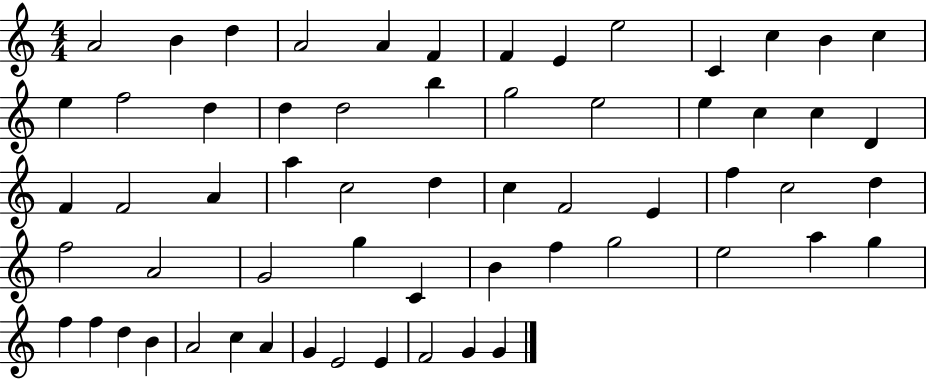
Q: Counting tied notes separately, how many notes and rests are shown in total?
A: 61